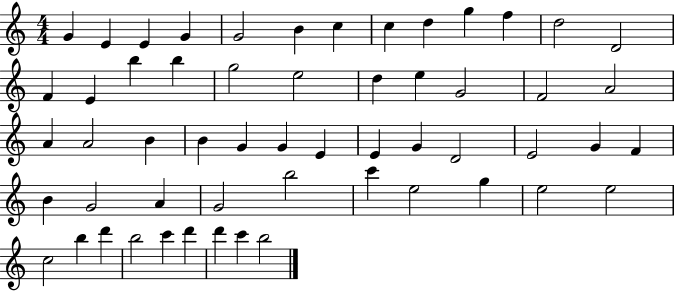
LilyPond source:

{
  \clef treble
  \numericTimeSignature
  \time 4/4
  \key c \major
  g'4 e'4 e'4 g'4 | g'2 b'4 c''4 | c''4 d''4 g''4 f''4 | d''2 d'2 | \break f'4 e'4 b''4 b''4 | g''2 e''2 | d''4 e''4 g'2 | f'2 a'2 | \break a'4 a'2 b'4 | b'4 g'4 g'4 e'4 | e'4 g'4 d'2 | e'2 g'4 f'4 | \break b'4 g'2 a'4 | g'2 b''2 | c'''4 e''2 g''4 | e''2 e''2 | \break c''2 b''4 d'''4 | b''2 c'''4 d'''4 | d'''4 c'''4 b''2 | \bar "|."
}